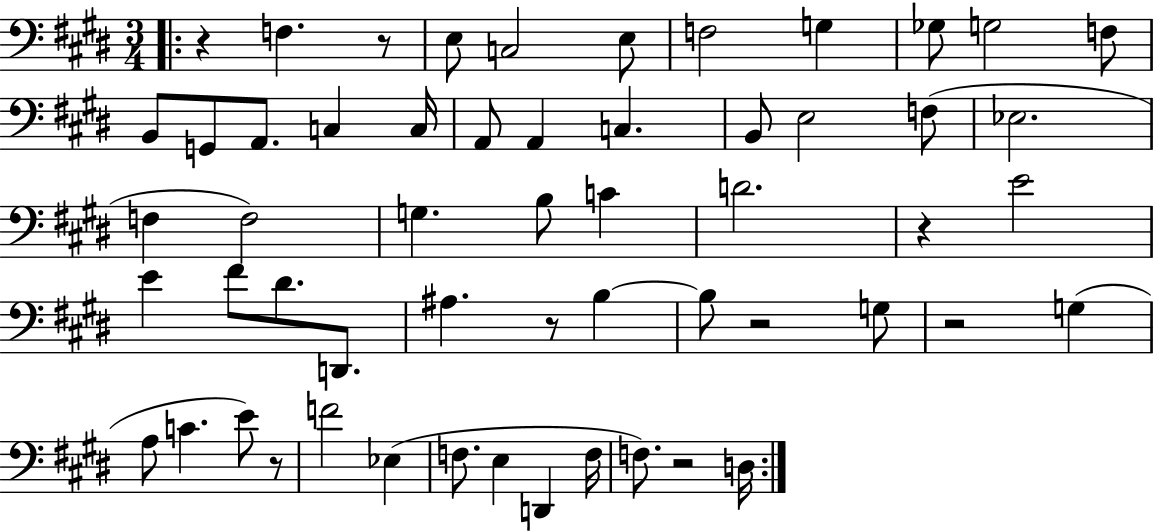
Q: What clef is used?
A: bass